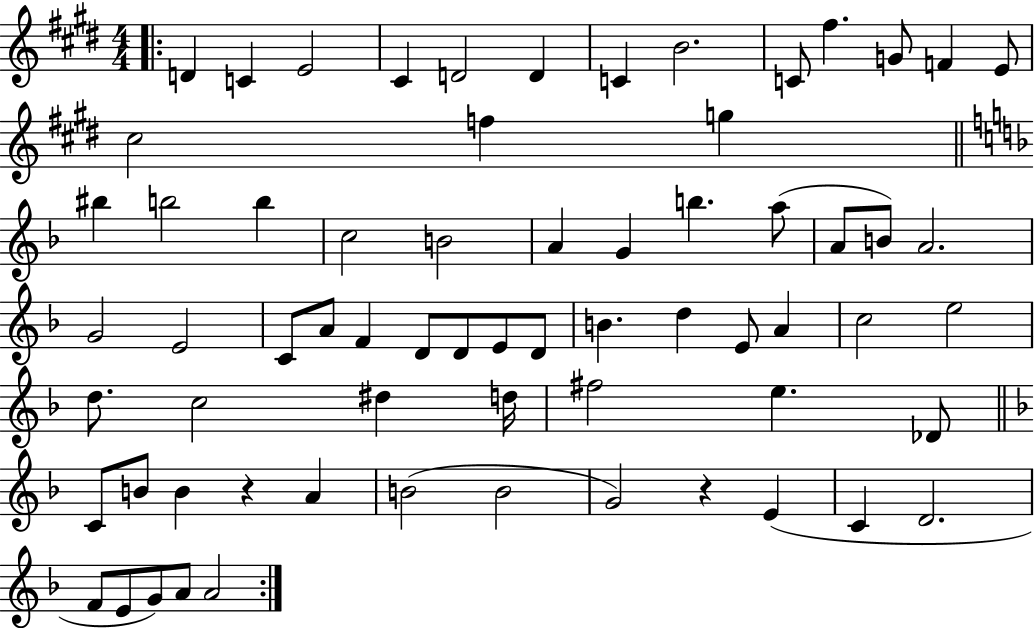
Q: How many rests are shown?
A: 2